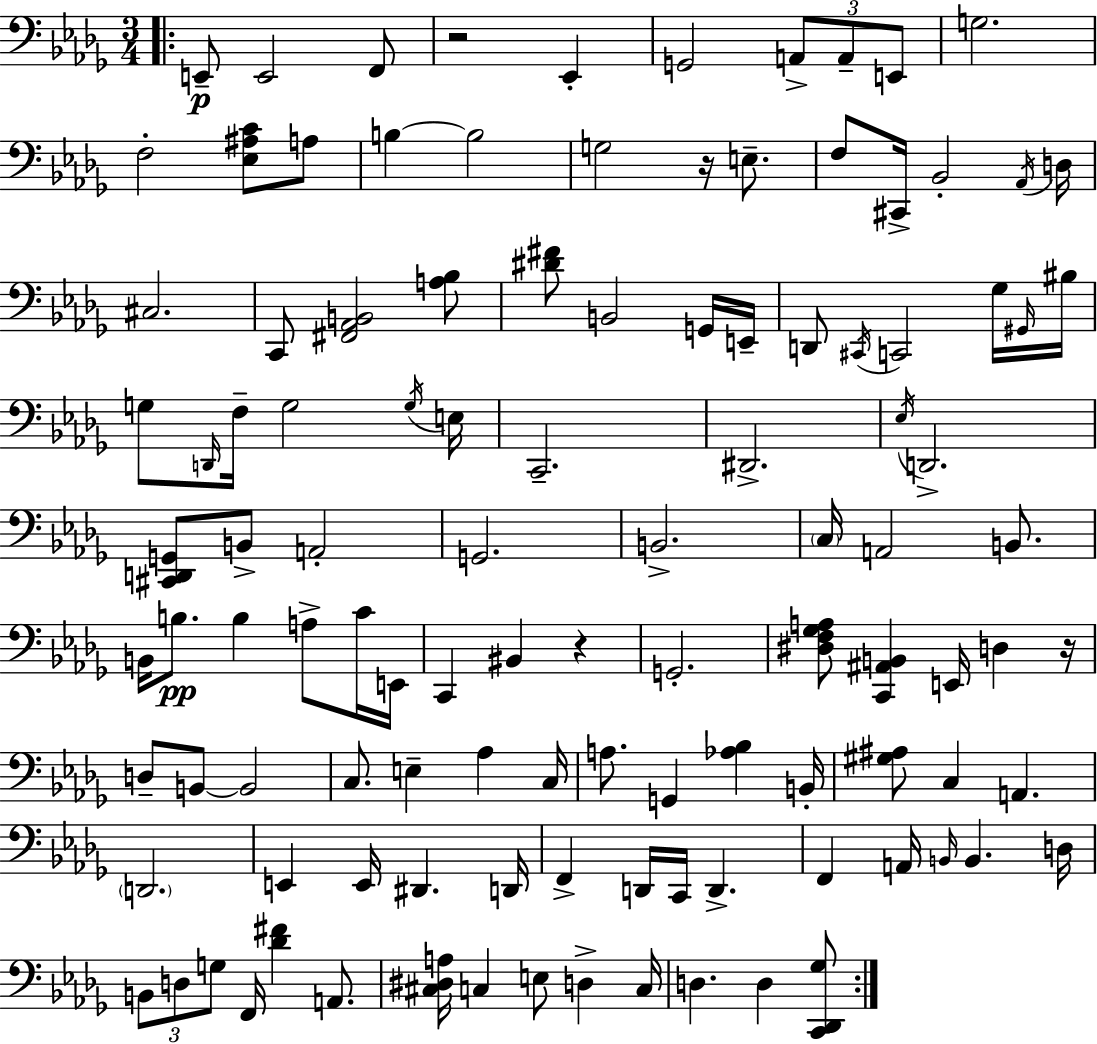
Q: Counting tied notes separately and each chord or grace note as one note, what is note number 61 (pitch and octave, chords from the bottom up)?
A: B#2